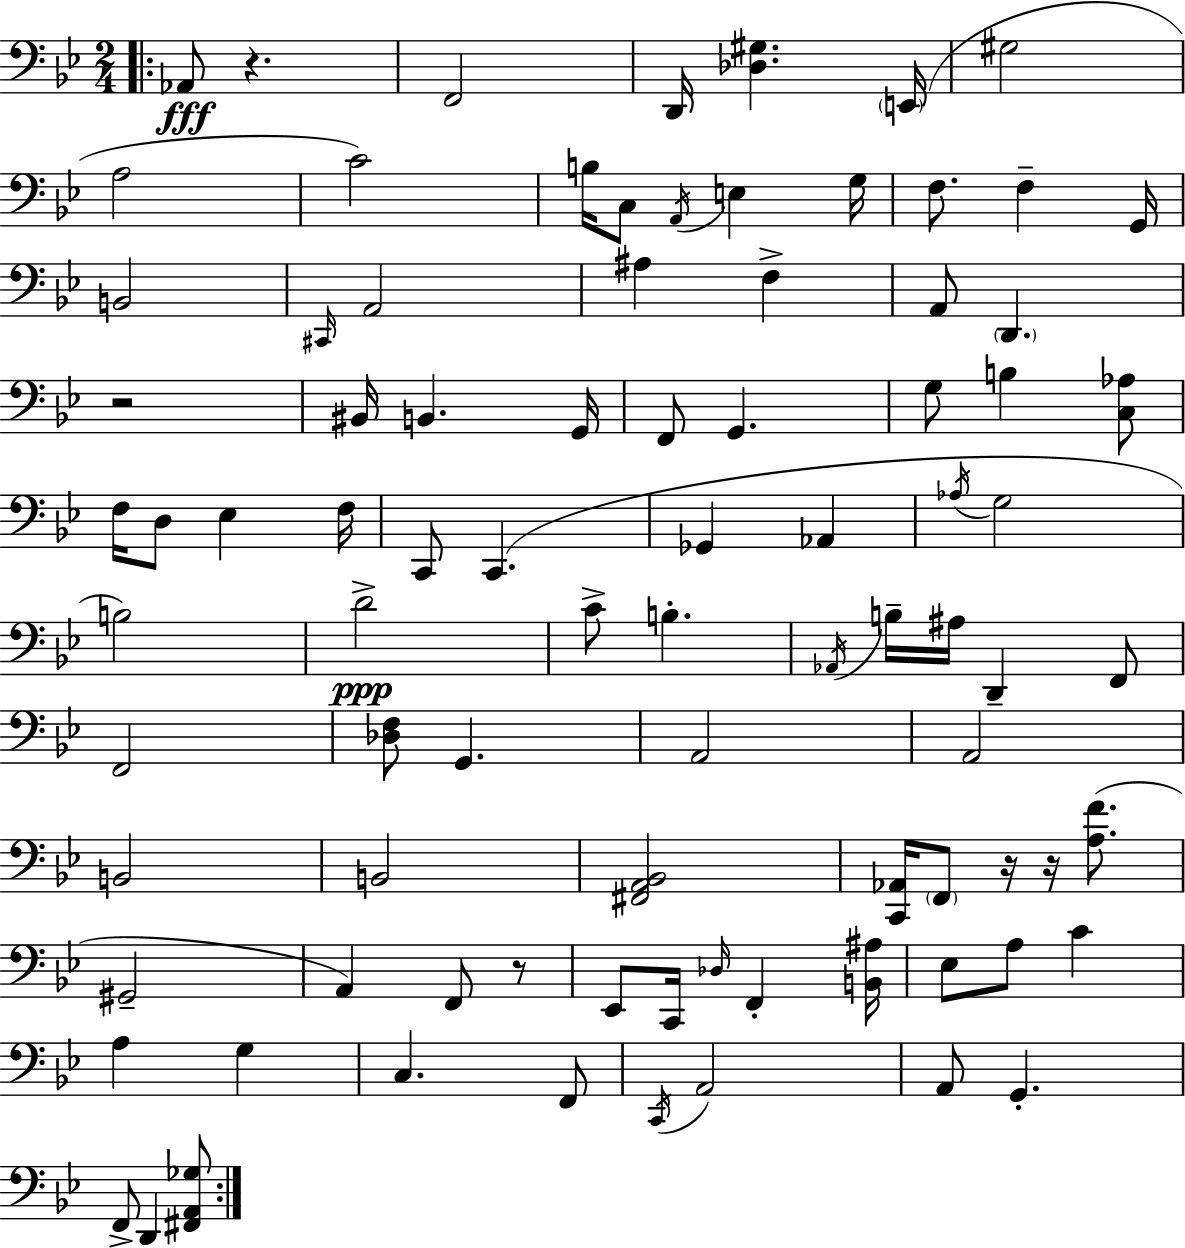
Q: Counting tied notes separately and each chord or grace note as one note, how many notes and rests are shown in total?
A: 88